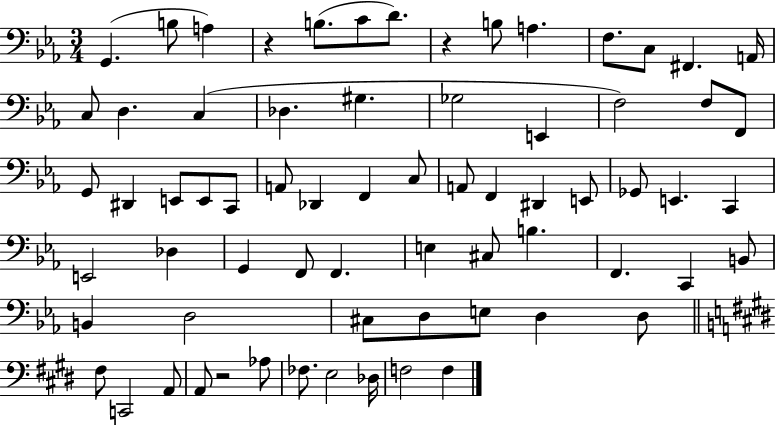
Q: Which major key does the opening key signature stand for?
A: Eb major